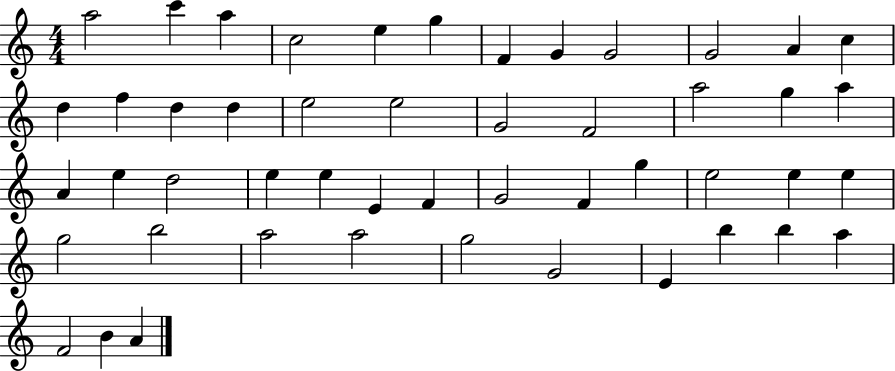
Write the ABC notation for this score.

X:1
T:
M:4/4
L:1/8
K:C
a4 c'2 a2 | c4 e2 g2 | F2 G2 G4 | G4 A2 c2 |
d2 f2 d2 d2 | e4 e4 | G4 F4 | a4 g2 a2 |
A2 e2 d4 | e2 e2 E2 F2 | G4 F2 g2 | e4 e2 e2 |
g4 b4 | a4 a4 | g4 G4 | E2 b2 b2 a2 |
F4 B2 A2 |]